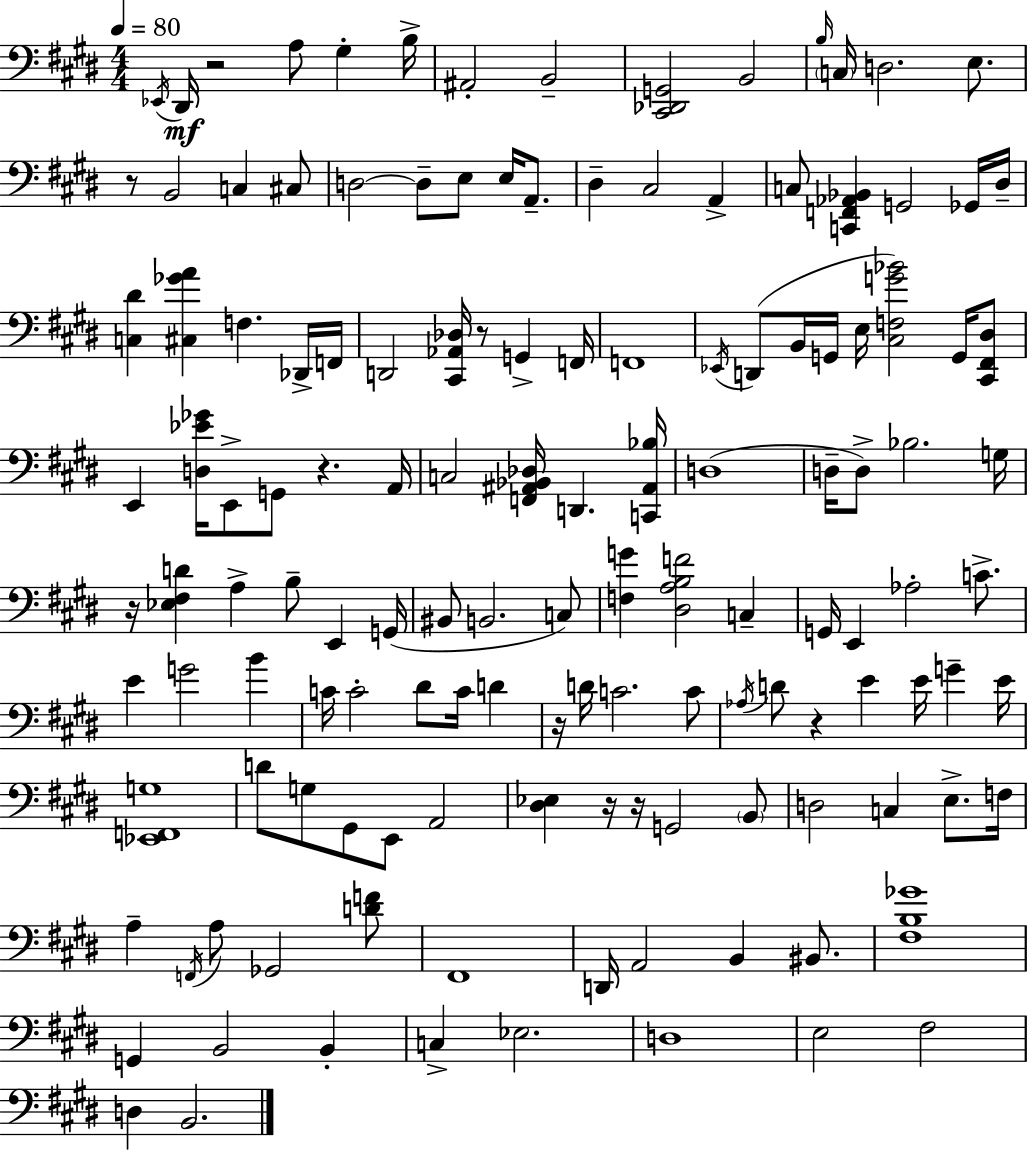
{
  \clef bass
  \numericTimeSignature
  \time 4/4
  \key e \major
  \tempo 4 = 80
  \acciaccatura { ees,16 }\mf dis,16 r2 a8 gis4-. b16-> | ais,2-. b,2-- | <cis, des, g,>2 b,2 | \grace { b16 } \parenthesize c16 d2. e8. | \break r8 b,2 c4 cis8 | d2~ d8-- e8 e16 a,8.-- | dis4-- cis2 a,4-> | c8 <c, f, aes, bes,>4 g,2 ges,16 dis16-- | \break <c dis'>4 <cis ges' a'>4 f4. des,16-> f,16 | d,2 <cis, aes, des>16 r8 g,4-> f,16 | f,1 | \acciaccatura { ees,16 } d,8( b,16 g,16 e16 <cis f g' bes'>2) g,16 <cis, fis, dis>8 | \break e,4 <d ees' ges'>16 e,8-> g,8 r4. a,16 | c2 <f, ais, bes, des>16 d,4. <c, ais, bes>16 | d1( | d16-- d8->) bes2. g16 | \break r16 <ees fis d'>4 a4-> b8-- e,4 g,16( | bis,8 b,2. c8) | <f g'>4 <dis a b f'>2 c4-- | g,16 e,4 aes2-. c'8.-> | \break e'4 g'2 b'4 | c'16 c'2-. dis'8 c'16 d'4 | r16 d'16 c'2. c'8 | \acciaccatura { aes16 } d'8 r4 e'4 e'16 g'4-- e'16 | \break <ees, f, g>1 | d'8 g8 gis,8 e,8 a,2 | <dis ees>4 r16 r16 g,2 \parenthesize b,8 | d2 c4 e8.-> f16 | \break a4-- \acciaccatura { f,16 } a8 ges,2 <d' f'>8 | fis,1 | d,16 a,2 b,4 bis,8. | <fis b ges'>1 | \break g,4 b,2 b,4-. | c4-> ees2. | d1 | e2 fis2 | \break d4 b,2. | \bar "|."
}